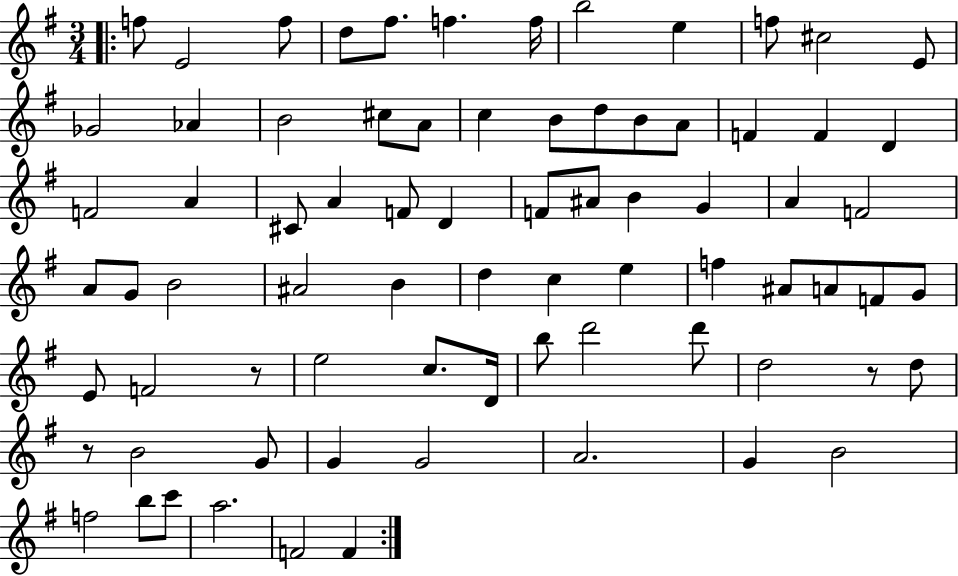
{
  \clef treble
  \numericTimeSignature
  \time 3/4
  \key g \major
  \repeat volta 2 { \bar ".|:" f''8 e'2 f''8 | d''8 fis''8. f''4. f''16 | b''2 e''4 | f''8 cis''2 e'8 | \break ges'2 aes'4 | b'2 cis''8 a'8 | c''4 b'8 d''8 b'8 a'8 | f'4 f'4 d'4 | \break f'2 a'4 | cis'8 a'4 f'8 d'4 | f'8 ais'8 b'4 g'4 | a'4 f'2 | \break a'8 g'8 b'2 | ais'2 b'4 | d''4 c''4 e''4 | f''4 ais'8 a'8 f'8 g'8 | \break e'8 f'2 r8 | e''2 c''8. d'16 | b''8 d'''2 d'''8 | d''2 r8 d''8 | \break r8 b'2 g'8 | g'4 g'2 | a'2. | g'4 b'2 | \break f''2 b''8 c'''8 | a''2. | f'2 f'4 | }
}